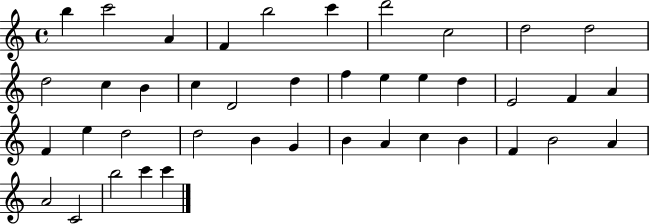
X:1
T:
M:C
L:1/8
K:C
b2 c'4 A2 | F2 b4 c'2 | d'4 c4 | d4 d4 |
d4 c2 B2 | c2 D4 d2 | f2 e2 e2 d2 | E4 F2 A2 |
F2 e2 d4 | d4 B2 G2 | B2 A2 c2 B2 | F2 B4 A2 |
A4 C4 | b4 c'2 c'2 |]